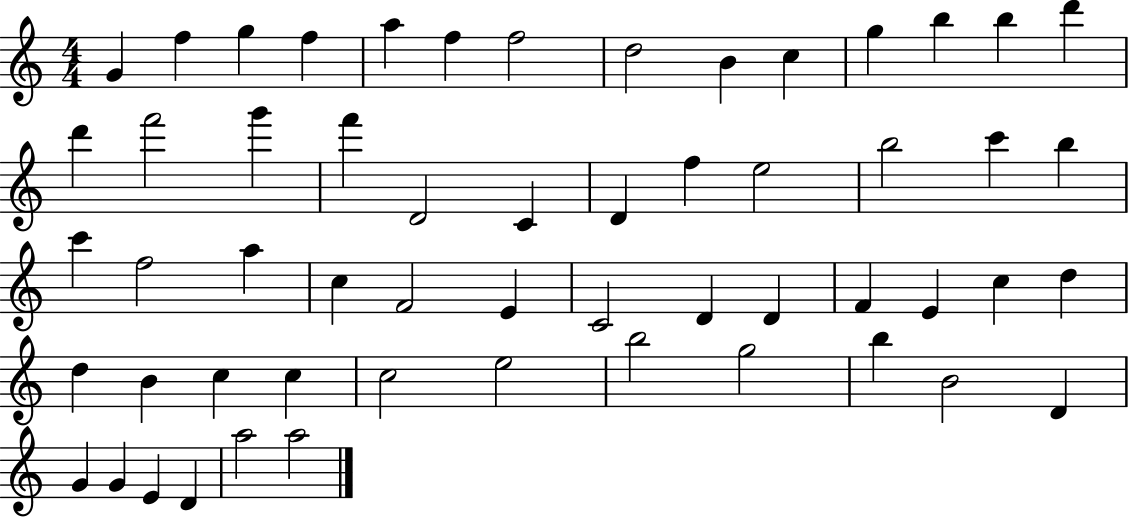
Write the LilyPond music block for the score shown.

{
  \clef treble
  \numericTimeSignature
  \time 4/4
  \key c \major
  g'4 f''4 g''4 f''4 | a''4 f''4 f''2 | d''2 b'4 c''4 | g''4 b''4 b''4 d'''4 | \break d'''4 f'''2 g'''4 | f'''4 d'2 c'4 | d'4 f''4 e''2 | b''2 c'''4 b''4 | \break c'''4 f''2 a''4 | c''4 f'2 e'4 | c'2 d'4 d'4 | f'4 e'4 c''4 d''4 | \break d''4 b'4 c''4 c''4 | c''2 e''2 | b''2 g''2 | b''4 b'2 d'4 | \break g'4 g'4 e'4 d'4 | a''2 a''2 | \bar "|."
}